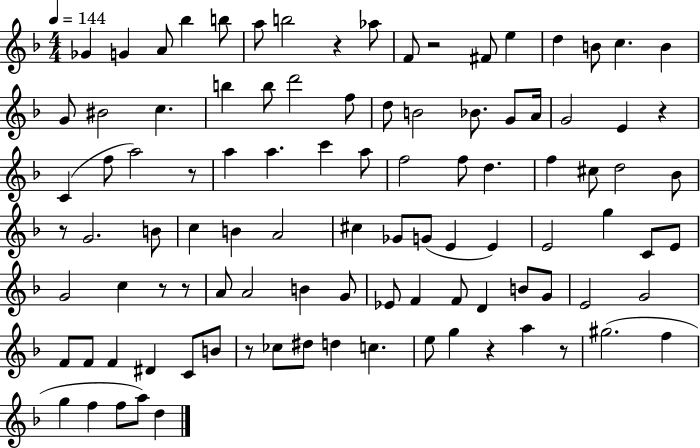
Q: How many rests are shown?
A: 10